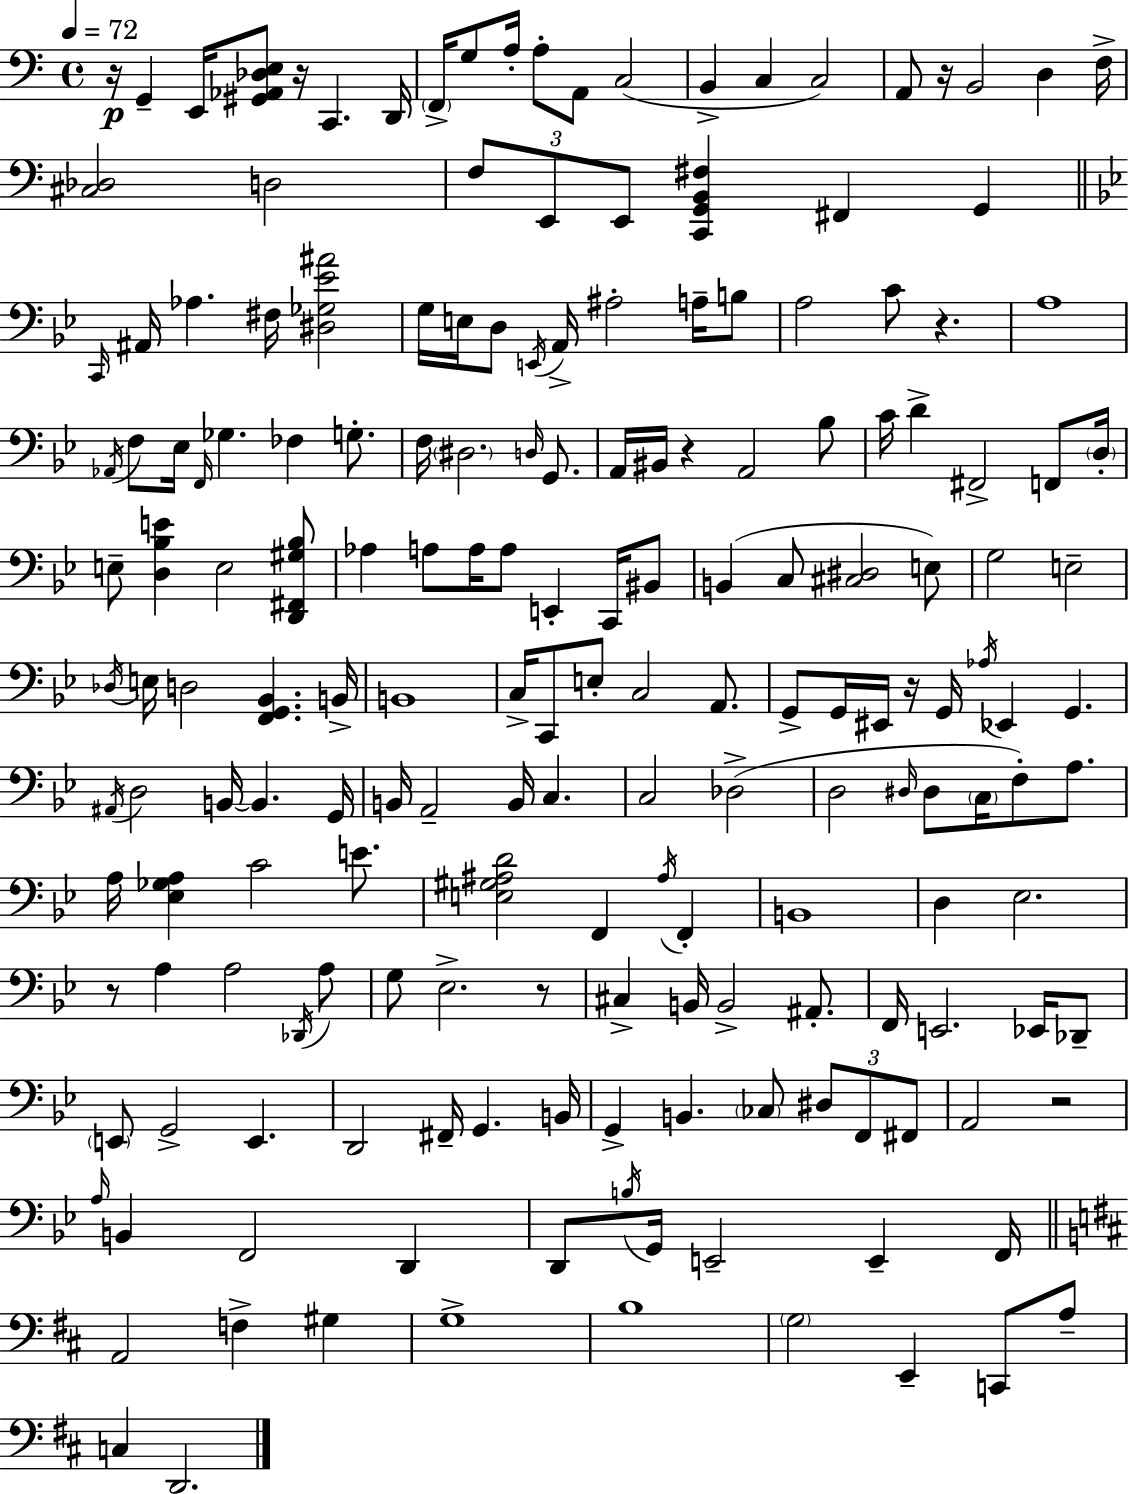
{
  \clef bass
  \time 4/4
  \defaultTimeSignature
  \key c \major
  \tempo 4 = 72
  r16\p g,4-- e,16 <gis, aes, des e>8 r16 c,4. d,16 | \parenthesize f,16-> g8 a16-. a8-. a,8 c2( | b,4-> c4 c2) | a,8 r16 b,2 d4 f16-> | \break <cis des>2 d2 | \tuplet 3/2 { f8 e,8 e,8 } <c, g, b, fis>4 fis,4 g,4 | \bar "||" \break \key bes \major \grace { c,16 } ais,16 aes4. fis16 <dis ges ees' ais'>2 | g16 e16 d8 \acciaccatura { e,16 } a,16-> ais2-. a16-- b8 | a2 c'8 r4. | a1 | \break \acciaccatura { aes,16 } f8 ees16 \grace { f,16 } ges4. fes4 g8.-. | f16 \parenthesize dis2. \grace { d16 } g,8. | a,16 bis,16 r4 a,2 bes8 | c'16 d'4-> fis,2-> f,8 \parenthesize d16-. | \break e8-- <d bes e'>4 e2 <d, fis, gis bes>8 | aes4 a8 a16 a8 e,4-. c,16 bis,8 | b,4( c8 <cis dis>2 e8) | g2 e2-- | \break \acciaccatura { des16 } e16 d2 <f, g, bes,>4. b,16-> | b,1 | c16-> c,8 e8-. c2 a,8. | g,8-> g,16 eis,16 r16 g,16 \acciaccatura { aes16 } ees,4 g,4. | \break \acciaccatura { ais,16 } d2 b,16~ b,4. g,16 | b,16 a,2-- b,16 c4. | c2 des2->( | d2 \grace { dis16 } dis8 \parenthesize c16 f8-.) a8. | \break a16 <ees ges a>4 c'2 e'8. | <e gis ais d'>2 f,4 \acciaccatura { ais16 } f,4-. | b,1 | d4 ees2. | \break r8 a4 a2 \acciaccatura { des,16 } a8 | g8 ees2.-> r8 | cis4-> b,16 b,2-> ais,8.-. | f,16 e,2. ees,16 des,8-- | \break \parenthesize e,8 g,2-> e,4. | d,2 fis,16-- g,4. b,16 | g,4-> b,4. \parenthesize ces8 \tuplet 3/2 { dis8 f,8 fis,8 } | a,2 r2 | \break \grace { a16 } b,4 f,2 d,4 | d,8 \acciaccatura { b16 } g,16 e,2-- e,4-- f,16 | \bar "||" \break \key d \major a,2 f4-> gis4 | g1-> | b1 | \parenthesize g2 e,4-- c,8 a8-- | \break c4 d,2. | \bar "|."
}